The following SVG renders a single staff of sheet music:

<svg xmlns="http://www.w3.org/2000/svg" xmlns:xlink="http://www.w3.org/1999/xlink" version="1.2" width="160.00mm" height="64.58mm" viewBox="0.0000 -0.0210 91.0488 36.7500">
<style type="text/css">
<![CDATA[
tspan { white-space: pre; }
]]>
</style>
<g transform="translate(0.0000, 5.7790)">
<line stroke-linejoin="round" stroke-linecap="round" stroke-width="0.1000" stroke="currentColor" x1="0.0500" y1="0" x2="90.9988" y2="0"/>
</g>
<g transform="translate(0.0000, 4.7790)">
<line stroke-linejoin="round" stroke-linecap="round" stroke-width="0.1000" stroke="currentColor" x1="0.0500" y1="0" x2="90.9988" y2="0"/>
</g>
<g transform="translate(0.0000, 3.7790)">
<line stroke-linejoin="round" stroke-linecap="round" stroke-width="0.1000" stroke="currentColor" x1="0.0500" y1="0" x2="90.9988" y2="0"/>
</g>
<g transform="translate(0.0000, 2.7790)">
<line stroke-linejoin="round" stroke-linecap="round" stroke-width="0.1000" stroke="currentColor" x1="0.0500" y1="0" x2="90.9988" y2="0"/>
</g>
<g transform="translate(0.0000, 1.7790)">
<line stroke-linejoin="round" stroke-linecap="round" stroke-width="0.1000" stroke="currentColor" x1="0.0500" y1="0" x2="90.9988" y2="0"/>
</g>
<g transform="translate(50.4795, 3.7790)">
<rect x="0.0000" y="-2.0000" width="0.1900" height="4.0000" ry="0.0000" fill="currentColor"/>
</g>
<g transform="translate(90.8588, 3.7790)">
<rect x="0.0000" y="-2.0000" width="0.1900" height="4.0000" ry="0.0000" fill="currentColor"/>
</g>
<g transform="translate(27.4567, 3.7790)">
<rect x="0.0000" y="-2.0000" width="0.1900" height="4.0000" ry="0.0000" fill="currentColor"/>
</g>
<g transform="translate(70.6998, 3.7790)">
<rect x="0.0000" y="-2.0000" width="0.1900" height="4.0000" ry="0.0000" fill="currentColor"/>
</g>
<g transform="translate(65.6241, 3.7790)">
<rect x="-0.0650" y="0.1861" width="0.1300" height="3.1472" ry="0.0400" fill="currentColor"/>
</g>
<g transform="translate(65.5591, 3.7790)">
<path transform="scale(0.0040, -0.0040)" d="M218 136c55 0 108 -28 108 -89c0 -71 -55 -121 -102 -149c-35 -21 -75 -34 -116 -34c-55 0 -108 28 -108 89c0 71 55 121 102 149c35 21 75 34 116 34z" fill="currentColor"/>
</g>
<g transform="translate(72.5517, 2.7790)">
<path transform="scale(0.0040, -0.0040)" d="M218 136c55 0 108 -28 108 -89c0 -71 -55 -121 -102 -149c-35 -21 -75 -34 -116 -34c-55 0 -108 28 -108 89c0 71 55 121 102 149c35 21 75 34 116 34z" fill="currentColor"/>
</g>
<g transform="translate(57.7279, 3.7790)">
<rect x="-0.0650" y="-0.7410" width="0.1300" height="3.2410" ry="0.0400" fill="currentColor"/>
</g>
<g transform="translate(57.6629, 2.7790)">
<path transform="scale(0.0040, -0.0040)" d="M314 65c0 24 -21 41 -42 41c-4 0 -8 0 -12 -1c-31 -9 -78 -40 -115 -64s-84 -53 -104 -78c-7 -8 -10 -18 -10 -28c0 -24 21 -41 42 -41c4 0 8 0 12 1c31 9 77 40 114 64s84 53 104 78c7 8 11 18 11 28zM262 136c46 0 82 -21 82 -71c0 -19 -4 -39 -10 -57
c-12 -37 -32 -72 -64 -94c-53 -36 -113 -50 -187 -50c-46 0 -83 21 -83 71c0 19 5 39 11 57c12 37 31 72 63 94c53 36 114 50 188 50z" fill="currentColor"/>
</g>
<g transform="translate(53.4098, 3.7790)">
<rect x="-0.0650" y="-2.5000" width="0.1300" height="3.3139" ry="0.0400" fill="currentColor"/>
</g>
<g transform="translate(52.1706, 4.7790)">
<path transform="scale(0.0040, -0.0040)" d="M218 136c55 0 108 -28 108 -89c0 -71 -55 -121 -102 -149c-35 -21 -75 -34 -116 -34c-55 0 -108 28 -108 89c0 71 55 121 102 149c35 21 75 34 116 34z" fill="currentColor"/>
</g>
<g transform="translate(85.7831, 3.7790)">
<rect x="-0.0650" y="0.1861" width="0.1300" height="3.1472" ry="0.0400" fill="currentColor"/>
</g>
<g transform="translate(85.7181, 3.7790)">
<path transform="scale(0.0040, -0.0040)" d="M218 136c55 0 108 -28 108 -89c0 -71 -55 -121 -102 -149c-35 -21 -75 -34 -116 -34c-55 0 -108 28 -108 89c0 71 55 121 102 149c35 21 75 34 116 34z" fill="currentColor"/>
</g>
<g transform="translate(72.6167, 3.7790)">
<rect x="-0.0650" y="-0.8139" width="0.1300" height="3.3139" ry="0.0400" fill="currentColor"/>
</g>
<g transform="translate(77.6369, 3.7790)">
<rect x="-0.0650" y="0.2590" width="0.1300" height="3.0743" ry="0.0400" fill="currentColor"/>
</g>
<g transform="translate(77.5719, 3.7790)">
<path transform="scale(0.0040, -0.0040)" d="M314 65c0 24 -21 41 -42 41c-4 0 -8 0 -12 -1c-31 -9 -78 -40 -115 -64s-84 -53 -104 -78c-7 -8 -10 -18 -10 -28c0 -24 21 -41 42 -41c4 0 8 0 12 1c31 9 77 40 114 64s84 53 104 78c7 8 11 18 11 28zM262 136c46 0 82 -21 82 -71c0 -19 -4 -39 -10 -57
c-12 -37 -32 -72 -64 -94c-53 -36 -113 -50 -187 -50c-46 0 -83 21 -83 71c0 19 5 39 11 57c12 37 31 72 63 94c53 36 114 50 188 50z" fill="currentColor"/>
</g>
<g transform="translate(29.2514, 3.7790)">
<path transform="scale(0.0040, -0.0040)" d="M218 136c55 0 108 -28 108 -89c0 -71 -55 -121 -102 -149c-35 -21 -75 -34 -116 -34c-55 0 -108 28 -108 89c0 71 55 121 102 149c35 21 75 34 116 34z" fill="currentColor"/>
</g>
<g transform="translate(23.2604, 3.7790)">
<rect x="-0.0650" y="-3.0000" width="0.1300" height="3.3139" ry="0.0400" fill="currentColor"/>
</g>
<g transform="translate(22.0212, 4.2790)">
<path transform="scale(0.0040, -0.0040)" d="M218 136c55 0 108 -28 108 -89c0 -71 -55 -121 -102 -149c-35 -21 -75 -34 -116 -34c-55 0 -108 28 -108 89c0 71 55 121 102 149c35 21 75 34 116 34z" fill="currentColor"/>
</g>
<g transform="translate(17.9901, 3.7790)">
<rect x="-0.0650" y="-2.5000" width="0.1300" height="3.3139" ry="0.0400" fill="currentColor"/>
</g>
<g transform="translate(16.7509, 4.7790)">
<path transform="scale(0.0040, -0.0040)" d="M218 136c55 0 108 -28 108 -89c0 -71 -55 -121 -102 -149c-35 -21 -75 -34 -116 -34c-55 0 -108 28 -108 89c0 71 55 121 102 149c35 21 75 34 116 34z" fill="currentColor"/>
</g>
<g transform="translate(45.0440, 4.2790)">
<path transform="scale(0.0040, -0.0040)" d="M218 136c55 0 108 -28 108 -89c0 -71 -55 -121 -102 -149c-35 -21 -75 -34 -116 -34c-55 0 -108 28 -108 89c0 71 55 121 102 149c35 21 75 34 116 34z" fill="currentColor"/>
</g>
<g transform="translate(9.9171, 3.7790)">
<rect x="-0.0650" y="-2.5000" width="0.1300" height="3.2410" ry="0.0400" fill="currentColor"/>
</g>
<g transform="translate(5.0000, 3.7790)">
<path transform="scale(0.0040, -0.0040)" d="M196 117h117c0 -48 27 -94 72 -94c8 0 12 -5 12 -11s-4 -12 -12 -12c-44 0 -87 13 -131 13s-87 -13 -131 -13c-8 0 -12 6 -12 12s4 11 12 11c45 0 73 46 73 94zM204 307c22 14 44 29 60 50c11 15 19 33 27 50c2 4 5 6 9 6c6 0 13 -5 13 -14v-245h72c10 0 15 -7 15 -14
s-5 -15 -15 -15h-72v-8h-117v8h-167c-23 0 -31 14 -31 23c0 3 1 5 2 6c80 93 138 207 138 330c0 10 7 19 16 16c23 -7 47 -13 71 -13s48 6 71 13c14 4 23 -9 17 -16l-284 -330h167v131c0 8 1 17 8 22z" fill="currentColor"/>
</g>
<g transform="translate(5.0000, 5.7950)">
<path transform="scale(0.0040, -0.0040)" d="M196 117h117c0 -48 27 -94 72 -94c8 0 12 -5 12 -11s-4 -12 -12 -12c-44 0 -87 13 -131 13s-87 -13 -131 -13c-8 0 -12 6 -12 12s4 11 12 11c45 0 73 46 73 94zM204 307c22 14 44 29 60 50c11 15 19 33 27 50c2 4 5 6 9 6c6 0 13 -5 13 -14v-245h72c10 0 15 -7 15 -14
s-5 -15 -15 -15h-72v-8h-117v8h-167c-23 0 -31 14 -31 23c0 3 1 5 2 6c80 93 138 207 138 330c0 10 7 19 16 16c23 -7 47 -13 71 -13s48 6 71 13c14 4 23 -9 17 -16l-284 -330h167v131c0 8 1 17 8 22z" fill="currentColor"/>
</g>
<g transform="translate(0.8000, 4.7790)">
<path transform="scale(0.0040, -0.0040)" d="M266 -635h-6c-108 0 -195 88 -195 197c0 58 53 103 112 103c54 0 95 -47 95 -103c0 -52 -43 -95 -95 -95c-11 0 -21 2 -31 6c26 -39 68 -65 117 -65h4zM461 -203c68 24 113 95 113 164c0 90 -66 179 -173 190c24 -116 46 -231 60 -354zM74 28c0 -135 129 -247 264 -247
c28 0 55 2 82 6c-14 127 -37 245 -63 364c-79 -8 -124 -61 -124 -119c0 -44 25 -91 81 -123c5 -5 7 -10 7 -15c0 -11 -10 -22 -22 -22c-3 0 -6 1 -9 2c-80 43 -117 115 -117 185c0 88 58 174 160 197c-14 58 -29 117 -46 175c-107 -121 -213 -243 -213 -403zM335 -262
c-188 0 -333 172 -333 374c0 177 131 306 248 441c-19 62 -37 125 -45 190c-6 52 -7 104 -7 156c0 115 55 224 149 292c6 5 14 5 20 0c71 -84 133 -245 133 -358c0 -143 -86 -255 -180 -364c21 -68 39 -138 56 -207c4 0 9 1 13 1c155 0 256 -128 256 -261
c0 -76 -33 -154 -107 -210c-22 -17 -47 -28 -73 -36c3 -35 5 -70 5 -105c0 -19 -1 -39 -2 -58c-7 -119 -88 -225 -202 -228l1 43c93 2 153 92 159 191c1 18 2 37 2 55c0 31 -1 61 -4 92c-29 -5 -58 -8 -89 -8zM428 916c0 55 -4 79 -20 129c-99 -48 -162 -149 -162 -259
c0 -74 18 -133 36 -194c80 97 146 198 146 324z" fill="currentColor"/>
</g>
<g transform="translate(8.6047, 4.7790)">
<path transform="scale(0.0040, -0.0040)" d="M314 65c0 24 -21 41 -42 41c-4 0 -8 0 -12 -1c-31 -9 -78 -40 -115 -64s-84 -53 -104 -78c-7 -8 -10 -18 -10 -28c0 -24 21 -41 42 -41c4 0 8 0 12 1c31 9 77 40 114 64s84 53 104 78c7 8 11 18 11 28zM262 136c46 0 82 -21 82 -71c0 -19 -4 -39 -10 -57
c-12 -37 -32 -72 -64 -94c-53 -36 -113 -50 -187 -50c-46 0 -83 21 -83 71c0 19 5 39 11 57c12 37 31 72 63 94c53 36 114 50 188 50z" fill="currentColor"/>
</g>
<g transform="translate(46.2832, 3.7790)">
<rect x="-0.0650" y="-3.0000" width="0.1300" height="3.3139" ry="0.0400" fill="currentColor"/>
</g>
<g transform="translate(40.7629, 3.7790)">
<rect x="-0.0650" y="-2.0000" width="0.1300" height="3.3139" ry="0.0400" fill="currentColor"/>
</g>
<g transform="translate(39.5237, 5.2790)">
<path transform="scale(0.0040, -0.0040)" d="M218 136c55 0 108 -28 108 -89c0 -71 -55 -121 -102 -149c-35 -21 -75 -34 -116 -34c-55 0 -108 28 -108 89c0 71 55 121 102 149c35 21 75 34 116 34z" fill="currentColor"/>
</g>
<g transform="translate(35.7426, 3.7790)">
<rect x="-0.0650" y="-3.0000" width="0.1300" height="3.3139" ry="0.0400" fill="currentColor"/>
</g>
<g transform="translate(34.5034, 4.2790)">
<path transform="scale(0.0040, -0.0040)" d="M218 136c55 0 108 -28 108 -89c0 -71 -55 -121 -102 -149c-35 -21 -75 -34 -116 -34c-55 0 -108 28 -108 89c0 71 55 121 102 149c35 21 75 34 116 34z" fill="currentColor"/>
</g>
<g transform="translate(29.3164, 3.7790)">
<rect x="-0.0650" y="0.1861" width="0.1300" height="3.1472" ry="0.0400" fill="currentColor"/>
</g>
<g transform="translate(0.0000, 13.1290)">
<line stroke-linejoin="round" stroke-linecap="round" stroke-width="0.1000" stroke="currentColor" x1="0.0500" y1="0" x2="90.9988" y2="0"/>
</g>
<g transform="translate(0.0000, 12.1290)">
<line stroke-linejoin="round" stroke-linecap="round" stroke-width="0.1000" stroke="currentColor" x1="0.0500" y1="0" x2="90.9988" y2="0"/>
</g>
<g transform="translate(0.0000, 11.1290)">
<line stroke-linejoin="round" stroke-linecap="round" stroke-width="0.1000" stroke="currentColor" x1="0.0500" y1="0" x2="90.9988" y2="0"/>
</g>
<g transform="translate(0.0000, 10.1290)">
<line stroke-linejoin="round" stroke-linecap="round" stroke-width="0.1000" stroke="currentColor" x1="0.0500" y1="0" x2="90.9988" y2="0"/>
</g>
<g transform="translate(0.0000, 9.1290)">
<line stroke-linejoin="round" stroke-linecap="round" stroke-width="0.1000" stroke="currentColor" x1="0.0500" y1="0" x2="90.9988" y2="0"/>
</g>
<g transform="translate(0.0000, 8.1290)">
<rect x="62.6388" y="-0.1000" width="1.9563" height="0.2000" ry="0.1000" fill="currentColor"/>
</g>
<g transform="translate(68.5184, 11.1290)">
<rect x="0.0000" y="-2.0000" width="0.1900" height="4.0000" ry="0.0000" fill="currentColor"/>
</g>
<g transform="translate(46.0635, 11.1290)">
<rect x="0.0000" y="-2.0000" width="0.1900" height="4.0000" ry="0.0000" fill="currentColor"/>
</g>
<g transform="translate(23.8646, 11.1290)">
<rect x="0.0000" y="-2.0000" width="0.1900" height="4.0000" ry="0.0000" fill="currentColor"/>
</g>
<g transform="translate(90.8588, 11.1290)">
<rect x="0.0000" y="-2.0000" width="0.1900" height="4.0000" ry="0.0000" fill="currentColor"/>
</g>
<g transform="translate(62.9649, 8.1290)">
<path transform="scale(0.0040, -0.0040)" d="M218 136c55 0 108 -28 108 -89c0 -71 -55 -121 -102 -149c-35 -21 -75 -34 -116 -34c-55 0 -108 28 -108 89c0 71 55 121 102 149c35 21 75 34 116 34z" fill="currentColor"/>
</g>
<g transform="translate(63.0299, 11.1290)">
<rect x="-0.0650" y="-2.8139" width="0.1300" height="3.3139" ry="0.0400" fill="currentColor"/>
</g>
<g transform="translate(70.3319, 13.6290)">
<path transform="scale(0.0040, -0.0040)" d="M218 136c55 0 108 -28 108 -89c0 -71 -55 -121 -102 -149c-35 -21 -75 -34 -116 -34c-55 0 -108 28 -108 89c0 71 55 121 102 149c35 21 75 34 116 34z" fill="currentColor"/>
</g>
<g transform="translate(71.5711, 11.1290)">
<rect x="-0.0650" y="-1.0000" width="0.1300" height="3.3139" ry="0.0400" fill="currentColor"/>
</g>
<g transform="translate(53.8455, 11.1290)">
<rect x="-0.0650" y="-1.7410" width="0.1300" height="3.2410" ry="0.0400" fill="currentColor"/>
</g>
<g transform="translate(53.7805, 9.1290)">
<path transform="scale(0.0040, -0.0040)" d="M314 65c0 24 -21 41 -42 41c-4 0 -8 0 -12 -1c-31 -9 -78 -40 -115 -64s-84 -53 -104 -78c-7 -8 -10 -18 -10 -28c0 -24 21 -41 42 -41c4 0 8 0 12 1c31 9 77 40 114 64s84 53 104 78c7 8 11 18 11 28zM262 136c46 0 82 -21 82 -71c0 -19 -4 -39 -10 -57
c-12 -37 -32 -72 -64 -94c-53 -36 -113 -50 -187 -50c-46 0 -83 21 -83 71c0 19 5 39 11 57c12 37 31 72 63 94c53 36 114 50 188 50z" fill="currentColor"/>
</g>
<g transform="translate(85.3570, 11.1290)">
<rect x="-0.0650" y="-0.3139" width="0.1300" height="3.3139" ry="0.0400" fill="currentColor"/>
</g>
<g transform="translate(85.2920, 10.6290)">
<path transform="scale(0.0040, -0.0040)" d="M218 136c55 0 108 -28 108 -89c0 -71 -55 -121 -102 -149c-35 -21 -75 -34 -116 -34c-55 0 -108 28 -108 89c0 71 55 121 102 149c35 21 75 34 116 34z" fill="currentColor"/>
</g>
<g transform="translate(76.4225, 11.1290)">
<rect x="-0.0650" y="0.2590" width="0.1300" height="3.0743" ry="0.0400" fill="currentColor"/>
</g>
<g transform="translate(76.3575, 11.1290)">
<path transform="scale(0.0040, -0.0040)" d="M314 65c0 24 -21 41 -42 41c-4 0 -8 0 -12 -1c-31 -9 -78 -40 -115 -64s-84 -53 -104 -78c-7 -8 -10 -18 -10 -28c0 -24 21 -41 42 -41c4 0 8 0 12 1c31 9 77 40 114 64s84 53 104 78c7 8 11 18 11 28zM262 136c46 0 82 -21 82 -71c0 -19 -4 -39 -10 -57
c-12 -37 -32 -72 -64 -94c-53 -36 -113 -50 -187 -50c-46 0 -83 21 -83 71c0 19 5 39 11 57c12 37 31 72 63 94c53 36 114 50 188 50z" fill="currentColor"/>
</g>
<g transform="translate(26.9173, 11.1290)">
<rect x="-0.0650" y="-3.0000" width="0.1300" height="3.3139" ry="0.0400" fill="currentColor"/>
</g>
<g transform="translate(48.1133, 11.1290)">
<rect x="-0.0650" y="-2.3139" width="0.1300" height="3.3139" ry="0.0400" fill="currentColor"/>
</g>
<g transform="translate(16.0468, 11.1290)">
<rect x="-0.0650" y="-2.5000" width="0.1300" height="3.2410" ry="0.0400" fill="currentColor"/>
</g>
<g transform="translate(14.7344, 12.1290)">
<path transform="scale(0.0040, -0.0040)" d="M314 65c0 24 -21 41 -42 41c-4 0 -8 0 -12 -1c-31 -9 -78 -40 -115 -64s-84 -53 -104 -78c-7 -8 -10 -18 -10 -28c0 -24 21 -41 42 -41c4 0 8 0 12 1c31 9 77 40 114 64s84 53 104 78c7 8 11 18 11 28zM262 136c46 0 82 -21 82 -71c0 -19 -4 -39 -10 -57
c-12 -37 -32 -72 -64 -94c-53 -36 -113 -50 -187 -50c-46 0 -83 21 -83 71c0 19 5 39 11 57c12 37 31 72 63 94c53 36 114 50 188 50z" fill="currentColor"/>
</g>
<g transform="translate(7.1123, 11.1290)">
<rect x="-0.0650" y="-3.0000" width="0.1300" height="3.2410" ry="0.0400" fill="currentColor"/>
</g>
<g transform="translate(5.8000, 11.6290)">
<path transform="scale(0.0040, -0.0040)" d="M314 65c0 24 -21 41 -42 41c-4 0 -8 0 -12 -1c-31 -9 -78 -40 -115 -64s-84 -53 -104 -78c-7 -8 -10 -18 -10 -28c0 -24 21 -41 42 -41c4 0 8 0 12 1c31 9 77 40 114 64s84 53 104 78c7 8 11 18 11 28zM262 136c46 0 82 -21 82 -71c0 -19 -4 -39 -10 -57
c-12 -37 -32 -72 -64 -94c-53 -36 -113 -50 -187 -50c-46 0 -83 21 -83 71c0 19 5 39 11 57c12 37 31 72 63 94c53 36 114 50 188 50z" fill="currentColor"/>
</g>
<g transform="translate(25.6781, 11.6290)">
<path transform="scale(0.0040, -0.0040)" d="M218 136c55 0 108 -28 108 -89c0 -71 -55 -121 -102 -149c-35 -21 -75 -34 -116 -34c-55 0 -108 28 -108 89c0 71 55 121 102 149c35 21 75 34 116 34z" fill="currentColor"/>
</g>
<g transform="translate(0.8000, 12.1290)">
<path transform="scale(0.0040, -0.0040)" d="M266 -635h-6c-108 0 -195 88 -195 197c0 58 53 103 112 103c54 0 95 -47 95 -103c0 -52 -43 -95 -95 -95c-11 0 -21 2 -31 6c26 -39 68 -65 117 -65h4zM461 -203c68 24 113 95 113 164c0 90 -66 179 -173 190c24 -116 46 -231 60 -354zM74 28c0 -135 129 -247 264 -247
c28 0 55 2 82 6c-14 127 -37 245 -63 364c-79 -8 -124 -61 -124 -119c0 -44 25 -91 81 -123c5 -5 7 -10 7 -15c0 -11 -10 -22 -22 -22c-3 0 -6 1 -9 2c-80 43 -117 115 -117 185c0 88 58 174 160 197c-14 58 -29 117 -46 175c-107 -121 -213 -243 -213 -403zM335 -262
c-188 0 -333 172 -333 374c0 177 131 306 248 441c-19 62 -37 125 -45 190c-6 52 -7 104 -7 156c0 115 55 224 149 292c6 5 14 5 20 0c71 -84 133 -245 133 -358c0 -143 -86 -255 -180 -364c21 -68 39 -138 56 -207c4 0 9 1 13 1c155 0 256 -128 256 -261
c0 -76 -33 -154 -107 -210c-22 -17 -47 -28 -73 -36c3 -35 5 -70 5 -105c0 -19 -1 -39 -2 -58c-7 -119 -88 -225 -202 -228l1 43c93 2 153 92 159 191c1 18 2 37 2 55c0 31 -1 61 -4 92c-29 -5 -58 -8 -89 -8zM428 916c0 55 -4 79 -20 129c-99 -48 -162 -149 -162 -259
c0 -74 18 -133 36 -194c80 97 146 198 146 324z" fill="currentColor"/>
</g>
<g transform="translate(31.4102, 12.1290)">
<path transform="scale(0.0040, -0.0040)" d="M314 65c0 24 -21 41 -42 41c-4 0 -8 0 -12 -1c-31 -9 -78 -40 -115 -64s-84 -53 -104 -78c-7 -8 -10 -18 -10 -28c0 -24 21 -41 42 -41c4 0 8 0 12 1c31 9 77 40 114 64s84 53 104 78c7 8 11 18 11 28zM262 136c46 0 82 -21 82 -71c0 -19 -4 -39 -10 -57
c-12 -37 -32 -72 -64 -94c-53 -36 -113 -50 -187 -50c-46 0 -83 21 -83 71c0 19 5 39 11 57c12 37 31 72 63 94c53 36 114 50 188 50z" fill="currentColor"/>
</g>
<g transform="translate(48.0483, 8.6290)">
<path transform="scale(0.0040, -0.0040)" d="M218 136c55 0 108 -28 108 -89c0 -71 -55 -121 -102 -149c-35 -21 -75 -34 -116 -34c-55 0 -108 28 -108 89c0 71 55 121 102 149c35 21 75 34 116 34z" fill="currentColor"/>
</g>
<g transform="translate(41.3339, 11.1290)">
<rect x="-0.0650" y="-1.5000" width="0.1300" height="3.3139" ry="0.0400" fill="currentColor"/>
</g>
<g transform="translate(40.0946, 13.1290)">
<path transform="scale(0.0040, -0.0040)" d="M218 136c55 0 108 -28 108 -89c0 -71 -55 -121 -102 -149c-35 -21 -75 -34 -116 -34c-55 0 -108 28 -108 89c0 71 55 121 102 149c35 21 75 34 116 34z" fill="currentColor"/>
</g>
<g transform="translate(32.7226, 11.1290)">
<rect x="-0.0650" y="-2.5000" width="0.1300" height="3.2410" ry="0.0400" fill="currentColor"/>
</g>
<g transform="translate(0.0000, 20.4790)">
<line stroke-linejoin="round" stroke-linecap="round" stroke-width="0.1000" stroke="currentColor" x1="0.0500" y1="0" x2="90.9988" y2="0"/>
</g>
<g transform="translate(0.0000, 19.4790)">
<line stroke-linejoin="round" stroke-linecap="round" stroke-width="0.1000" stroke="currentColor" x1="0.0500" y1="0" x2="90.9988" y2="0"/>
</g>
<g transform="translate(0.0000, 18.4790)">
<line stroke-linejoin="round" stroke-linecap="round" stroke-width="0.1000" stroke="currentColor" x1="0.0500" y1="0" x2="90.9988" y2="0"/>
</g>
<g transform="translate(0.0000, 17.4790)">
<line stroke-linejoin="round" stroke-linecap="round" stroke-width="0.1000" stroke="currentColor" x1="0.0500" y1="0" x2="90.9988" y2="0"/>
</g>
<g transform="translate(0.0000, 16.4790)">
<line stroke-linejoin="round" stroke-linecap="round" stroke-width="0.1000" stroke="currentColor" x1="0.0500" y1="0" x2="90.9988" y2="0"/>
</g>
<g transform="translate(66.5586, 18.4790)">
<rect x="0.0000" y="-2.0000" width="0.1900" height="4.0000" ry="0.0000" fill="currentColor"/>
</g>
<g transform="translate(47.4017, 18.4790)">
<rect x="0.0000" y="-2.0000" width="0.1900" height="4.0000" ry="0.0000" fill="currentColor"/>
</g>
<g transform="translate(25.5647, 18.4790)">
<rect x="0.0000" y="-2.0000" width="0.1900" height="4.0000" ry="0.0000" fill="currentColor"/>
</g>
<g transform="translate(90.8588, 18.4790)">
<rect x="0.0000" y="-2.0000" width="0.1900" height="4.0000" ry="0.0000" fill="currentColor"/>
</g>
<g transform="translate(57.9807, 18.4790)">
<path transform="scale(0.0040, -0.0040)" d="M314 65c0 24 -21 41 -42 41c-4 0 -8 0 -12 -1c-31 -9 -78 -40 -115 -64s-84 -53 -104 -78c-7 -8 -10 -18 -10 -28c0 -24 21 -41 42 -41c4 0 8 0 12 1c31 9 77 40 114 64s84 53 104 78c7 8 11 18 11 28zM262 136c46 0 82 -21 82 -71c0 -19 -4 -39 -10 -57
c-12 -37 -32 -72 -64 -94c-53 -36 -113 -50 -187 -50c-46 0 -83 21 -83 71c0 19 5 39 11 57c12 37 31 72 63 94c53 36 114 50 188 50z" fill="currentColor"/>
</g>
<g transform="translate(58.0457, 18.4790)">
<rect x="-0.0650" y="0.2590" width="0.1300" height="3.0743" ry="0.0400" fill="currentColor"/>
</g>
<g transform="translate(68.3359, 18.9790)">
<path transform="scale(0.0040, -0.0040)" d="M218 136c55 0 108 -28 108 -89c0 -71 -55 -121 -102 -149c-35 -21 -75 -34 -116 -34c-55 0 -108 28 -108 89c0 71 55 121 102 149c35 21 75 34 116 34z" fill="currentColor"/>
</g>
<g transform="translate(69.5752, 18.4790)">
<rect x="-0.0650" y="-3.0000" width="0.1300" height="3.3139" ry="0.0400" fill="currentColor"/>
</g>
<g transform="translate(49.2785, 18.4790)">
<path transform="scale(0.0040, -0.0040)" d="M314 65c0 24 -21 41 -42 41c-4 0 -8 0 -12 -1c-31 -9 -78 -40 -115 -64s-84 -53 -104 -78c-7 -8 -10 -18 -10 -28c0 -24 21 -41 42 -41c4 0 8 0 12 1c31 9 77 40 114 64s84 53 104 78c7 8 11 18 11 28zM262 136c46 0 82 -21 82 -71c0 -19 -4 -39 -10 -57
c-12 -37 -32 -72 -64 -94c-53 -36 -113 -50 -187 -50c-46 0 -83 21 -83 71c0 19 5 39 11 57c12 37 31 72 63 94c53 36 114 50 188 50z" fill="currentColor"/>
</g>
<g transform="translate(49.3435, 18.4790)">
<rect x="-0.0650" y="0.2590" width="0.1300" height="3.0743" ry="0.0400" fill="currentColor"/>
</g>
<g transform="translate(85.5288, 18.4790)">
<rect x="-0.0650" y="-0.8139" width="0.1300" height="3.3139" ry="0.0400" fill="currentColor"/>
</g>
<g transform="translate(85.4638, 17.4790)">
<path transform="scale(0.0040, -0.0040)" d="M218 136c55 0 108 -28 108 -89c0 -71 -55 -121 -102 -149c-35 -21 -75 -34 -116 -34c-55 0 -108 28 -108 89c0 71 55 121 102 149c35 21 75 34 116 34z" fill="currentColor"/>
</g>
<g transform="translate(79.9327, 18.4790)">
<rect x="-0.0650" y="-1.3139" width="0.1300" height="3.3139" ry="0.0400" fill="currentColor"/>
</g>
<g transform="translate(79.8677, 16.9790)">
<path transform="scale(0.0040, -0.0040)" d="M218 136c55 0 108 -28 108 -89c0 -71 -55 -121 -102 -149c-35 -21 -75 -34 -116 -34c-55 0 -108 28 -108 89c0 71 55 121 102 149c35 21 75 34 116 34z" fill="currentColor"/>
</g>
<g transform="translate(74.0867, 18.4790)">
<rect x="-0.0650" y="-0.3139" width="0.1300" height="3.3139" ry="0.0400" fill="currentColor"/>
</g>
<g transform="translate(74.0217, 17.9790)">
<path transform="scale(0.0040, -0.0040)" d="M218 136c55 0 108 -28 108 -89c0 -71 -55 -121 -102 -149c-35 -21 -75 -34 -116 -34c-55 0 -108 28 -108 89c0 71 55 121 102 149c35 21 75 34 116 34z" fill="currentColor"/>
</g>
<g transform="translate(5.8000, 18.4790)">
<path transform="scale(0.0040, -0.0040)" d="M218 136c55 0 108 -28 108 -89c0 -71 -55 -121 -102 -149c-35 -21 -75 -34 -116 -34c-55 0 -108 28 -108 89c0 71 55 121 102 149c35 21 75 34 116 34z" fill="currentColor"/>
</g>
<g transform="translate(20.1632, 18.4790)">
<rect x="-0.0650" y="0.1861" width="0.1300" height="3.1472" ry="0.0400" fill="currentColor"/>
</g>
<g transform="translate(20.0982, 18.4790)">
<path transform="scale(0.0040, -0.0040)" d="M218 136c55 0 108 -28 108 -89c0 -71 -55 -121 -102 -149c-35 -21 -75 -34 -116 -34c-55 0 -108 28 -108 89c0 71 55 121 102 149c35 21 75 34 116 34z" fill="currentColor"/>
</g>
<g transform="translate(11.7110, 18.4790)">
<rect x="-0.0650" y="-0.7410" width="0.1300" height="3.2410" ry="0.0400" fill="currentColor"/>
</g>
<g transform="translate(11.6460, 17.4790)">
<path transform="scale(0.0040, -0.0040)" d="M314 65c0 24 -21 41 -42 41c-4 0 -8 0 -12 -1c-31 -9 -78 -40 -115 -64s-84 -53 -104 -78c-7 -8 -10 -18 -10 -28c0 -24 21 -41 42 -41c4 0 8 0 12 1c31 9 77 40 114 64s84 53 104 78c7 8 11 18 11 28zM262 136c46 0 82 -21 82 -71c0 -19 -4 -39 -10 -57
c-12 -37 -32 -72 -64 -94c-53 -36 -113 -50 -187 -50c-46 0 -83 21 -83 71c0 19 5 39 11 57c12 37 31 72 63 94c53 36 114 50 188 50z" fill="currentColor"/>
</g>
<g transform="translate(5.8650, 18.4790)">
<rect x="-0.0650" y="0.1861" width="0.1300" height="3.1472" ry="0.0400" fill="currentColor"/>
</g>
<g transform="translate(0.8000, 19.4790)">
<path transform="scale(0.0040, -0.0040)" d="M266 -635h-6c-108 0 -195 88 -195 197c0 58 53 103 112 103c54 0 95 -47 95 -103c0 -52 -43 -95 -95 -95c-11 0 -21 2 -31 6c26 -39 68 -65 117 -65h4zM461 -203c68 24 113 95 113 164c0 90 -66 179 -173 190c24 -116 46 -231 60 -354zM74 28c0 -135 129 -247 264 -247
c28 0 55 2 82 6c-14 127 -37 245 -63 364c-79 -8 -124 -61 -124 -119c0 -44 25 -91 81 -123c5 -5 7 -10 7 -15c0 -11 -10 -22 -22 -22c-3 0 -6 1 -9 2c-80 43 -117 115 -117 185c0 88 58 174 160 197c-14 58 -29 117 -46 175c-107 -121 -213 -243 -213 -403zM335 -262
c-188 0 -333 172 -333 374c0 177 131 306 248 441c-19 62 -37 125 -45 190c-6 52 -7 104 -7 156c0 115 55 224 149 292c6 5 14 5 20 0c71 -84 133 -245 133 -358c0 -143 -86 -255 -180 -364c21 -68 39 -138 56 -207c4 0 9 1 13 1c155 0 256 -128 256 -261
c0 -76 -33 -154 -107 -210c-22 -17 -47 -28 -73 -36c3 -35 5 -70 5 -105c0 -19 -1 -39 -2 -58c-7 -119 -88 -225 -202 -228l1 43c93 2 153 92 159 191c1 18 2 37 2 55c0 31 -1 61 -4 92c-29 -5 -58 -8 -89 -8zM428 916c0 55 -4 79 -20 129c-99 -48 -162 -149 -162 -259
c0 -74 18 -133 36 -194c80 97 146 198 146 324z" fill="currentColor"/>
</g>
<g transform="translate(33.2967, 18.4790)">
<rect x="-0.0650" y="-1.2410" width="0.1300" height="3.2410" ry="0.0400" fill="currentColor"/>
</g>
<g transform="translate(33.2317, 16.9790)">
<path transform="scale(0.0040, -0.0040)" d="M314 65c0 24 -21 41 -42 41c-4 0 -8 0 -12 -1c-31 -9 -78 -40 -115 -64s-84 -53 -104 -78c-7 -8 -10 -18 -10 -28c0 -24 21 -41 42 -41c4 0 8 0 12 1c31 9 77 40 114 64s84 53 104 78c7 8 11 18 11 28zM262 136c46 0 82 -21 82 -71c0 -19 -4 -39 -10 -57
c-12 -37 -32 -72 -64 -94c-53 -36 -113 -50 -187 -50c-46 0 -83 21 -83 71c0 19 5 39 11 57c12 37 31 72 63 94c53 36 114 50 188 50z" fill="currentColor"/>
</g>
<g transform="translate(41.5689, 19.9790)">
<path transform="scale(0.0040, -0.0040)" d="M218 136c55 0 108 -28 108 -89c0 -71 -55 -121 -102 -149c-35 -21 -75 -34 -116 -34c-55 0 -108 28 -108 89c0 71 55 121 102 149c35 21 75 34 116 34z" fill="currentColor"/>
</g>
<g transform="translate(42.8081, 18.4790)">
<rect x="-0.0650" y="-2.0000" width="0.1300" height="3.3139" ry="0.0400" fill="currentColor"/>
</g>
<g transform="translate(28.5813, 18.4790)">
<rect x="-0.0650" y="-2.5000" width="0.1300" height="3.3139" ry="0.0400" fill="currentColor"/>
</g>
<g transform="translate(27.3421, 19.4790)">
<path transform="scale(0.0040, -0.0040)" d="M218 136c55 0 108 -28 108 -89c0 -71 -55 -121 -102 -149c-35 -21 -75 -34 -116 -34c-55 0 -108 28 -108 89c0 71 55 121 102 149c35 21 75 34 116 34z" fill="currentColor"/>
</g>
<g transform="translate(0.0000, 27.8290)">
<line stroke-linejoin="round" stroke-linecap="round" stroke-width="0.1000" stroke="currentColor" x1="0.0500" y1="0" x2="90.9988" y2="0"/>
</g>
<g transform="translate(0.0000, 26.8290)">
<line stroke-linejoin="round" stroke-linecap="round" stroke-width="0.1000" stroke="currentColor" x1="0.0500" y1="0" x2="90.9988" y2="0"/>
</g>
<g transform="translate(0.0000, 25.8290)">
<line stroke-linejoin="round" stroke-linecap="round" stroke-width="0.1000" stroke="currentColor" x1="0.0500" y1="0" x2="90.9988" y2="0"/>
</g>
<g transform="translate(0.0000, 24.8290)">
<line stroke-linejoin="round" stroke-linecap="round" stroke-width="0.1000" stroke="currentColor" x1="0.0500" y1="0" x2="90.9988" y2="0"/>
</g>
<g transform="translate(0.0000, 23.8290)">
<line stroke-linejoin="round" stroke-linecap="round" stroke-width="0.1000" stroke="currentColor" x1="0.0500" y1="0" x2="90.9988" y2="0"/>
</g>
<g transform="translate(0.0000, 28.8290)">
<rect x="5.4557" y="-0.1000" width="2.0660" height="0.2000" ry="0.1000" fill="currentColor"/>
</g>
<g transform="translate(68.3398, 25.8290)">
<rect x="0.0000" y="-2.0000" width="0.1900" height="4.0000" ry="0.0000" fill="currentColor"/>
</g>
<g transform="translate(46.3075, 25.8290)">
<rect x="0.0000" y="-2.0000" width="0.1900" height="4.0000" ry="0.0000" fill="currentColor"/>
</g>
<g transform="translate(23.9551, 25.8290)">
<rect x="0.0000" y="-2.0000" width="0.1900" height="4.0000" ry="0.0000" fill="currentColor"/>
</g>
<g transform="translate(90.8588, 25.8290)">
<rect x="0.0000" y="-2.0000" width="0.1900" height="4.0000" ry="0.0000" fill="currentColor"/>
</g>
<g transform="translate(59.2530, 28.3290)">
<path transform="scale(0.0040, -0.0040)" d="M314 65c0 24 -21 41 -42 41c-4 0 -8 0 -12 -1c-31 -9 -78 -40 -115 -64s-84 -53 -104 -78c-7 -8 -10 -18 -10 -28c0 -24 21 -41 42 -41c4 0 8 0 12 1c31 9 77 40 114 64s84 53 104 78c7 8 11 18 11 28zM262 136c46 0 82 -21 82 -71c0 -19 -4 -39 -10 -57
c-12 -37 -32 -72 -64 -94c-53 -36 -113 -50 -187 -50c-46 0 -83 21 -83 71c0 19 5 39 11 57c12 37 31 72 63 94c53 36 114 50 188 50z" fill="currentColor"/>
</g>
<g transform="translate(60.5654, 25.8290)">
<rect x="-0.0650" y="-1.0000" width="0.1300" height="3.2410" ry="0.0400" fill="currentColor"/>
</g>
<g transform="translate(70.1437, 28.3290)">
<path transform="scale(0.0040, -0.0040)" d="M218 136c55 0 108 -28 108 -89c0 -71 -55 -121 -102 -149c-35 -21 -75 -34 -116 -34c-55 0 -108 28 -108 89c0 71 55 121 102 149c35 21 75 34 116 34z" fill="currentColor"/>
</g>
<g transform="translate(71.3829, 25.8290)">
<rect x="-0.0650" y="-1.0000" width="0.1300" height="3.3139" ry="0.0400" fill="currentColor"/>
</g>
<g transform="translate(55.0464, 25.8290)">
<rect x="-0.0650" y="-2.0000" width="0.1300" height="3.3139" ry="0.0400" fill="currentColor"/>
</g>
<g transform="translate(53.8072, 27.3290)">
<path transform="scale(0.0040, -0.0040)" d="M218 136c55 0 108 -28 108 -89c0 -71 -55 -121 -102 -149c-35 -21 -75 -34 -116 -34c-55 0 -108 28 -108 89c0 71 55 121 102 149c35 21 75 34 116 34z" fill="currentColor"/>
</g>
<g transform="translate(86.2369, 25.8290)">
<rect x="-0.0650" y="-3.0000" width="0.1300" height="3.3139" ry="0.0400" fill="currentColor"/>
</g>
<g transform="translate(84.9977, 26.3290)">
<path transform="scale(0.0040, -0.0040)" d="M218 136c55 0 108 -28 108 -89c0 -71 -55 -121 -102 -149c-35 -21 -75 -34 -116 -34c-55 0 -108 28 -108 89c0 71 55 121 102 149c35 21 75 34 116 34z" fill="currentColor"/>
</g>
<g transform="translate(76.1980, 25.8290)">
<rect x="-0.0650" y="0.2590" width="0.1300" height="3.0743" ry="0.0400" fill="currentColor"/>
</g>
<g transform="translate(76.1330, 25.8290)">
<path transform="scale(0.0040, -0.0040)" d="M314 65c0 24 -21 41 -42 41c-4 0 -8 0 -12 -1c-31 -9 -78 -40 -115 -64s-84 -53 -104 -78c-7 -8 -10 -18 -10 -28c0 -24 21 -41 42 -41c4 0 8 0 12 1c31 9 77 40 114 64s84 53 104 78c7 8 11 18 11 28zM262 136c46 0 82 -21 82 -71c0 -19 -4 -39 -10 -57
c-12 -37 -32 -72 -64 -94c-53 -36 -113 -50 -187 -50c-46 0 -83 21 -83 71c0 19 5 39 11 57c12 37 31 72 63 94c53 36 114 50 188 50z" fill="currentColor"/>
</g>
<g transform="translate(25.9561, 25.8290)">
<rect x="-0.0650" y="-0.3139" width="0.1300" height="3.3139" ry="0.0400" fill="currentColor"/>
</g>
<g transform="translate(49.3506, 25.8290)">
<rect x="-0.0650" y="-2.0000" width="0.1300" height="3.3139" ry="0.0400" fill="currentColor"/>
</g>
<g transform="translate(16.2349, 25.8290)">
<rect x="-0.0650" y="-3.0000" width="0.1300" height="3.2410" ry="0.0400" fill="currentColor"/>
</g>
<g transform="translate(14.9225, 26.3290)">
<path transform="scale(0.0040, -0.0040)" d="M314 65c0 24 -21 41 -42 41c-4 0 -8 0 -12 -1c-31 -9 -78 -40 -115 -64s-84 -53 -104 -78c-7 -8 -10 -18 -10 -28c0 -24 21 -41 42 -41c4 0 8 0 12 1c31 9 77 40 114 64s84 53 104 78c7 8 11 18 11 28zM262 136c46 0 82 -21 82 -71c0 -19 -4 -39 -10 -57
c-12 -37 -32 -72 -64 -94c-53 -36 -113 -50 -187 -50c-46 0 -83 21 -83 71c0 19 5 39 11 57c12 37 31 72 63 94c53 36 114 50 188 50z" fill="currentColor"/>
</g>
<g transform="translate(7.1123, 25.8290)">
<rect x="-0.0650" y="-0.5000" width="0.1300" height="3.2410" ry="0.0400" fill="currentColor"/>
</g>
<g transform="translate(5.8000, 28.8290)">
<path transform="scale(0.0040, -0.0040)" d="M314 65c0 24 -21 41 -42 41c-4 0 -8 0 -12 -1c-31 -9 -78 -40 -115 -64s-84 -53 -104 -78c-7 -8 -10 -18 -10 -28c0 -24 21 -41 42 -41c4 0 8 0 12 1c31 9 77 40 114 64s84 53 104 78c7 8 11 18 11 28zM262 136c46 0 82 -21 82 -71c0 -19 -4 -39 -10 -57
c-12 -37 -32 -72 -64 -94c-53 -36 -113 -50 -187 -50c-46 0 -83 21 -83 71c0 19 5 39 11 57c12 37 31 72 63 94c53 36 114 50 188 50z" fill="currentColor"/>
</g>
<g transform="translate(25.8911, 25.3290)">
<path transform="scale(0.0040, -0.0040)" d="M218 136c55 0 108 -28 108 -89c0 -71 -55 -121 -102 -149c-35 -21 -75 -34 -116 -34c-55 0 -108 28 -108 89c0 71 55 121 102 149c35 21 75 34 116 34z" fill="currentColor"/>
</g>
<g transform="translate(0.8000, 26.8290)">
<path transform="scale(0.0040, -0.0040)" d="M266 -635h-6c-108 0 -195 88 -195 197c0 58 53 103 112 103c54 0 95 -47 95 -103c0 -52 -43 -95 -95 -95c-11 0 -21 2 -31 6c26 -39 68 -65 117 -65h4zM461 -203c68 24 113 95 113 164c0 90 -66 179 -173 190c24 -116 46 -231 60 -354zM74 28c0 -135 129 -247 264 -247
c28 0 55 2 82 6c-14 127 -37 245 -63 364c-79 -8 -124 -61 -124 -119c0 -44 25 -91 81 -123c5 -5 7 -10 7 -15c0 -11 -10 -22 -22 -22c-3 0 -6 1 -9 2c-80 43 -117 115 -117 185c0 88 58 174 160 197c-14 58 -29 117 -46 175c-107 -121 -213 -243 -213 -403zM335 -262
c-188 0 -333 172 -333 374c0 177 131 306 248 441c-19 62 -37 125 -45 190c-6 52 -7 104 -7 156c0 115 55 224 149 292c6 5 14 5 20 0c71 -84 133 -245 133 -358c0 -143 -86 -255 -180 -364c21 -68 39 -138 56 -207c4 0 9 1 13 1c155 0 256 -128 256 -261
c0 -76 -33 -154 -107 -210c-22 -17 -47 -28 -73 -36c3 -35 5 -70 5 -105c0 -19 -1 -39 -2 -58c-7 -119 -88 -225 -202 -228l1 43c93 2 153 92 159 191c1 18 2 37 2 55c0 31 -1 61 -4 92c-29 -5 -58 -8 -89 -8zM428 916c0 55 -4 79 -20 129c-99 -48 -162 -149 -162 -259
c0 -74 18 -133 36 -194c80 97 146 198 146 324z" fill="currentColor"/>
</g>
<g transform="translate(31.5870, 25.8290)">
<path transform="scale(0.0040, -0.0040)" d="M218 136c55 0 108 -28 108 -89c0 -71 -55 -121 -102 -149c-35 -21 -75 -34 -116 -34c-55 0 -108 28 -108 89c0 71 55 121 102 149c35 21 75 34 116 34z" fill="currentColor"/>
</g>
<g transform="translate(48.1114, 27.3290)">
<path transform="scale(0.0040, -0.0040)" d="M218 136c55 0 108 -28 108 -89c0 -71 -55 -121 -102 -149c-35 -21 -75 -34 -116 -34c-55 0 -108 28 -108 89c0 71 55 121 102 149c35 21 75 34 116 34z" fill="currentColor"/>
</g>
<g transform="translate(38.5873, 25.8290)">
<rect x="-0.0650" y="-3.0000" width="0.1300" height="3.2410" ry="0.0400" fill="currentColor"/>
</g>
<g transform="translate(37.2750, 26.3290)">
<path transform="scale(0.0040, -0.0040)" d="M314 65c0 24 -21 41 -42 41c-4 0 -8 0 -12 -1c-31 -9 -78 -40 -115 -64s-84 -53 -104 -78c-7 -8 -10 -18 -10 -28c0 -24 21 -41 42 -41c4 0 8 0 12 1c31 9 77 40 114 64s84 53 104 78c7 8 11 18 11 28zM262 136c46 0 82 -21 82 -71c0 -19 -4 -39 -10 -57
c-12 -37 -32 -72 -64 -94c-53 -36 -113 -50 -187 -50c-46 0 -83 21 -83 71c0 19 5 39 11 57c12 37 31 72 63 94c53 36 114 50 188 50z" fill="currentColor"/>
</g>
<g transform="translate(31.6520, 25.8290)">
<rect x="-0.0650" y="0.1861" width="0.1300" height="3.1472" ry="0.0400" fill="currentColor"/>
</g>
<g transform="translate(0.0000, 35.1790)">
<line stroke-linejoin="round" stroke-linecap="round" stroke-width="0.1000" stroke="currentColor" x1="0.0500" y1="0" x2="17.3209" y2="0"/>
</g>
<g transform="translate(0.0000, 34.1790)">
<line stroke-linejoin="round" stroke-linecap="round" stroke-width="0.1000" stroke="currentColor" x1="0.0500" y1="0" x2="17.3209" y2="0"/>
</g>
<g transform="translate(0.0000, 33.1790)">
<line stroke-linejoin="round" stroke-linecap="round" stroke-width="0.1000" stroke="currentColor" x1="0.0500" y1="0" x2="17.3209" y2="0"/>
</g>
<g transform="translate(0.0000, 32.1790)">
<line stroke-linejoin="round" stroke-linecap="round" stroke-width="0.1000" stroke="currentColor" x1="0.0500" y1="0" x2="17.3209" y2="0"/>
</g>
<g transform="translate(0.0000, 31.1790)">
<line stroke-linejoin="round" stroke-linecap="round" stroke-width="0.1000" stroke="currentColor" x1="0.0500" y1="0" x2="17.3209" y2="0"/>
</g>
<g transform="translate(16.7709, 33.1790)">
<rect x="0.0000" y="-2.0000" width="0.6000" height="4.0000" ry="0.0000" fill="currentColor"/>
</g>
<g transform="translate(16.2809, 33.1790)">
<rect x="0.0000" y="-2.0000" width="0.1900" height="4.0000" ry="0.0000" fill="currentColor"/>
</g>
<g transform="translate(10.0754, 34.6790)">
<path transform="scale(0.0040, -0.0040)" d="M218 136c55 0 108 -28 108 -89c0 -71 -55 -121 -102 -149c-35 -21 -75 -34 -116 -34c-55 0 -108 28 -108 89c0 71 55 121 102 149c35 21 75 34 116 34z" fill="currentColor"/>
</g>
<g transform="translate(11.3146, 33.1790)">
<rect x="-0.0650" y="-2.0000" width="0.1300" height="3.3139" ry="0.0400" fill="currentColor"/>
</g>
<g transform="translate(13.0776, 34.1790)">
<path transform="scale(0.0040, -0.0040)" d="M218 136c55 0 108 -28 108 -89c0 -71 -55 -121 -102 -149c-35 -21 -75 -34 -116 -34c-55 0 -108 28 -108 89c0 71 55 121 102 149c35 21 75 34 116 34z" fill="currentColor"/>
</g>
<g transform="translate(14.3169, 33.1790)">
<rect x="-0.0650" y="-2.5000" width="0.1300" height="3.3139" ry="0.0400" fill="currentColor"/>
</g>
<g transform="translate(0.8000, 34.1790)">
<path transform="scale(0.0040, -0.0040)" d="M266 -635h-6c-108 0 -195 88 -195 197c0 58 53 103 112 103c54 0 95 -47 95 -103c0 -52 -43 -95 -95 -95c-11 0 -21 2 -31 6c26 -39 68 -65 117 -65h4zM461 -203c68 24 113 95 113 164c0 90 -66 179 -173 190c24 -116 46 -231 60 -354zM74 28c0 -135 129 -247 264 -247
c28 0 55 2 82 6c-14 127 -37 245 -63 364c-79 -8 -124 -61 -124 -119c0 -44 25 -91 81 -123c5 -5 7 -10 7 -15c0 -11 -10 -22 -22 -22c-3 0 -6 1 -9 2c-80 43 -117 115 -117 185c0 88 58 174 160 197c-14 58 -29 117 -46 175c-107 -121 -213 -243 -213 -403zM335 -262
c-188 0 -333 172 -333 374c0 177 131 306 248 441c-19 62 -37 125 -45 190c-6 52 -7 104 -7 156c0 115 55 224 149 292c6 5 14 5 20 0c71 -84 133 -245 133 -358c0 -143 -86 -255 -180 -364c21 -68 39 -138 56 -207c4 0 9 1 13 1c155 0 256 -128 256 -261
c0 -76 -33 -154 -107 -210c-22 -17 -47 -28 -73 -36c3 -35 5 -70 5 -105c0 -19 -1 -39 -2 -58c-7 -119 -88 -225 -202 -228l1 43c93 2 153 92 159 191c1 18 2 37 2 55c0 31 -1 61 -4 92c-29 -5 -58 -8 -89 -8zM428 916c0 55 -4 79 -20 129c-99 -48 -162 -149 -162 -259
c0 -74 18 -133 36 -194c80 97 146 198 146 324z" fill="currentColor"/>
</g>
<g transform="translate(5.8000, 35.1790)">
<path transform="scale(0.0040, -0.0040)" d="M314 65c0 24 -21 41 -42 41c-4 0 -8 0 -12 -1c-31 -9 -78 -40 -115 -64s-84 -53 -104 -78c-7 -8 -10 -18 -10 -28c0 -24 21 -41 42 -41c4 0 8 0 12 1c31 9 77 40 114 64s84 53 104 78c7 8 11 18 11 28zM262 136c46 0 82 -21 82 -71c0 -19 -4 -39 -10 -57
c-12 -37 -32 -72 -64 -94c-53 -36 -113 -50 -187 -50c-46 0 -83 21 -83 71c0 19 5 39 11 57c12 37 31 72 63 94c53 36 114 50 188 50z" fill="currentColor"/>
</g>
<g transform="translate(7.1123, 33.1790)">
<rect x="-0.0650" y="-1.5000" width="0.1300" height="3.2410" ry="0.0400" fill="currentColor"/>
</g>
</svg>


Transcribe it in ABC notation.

X:1
T:
M:4/4
L:1/8
K:C
G4 G2 A2 | B2 A2 F2 A2 | G2 d4 B2 | d2 B4 B2 |
A4 G4 | A2 G4 E2 | g2 f4 a2 | D2 B4 c2 |
B2 d4 B2 | G2 e4 F2 | B4 B4 | A2 c2 e2 d2 |
C4 A4 | c2 B2 A4 | F2 F2 D4 | D2 B4 A2 |
E4 F2 G2 |]